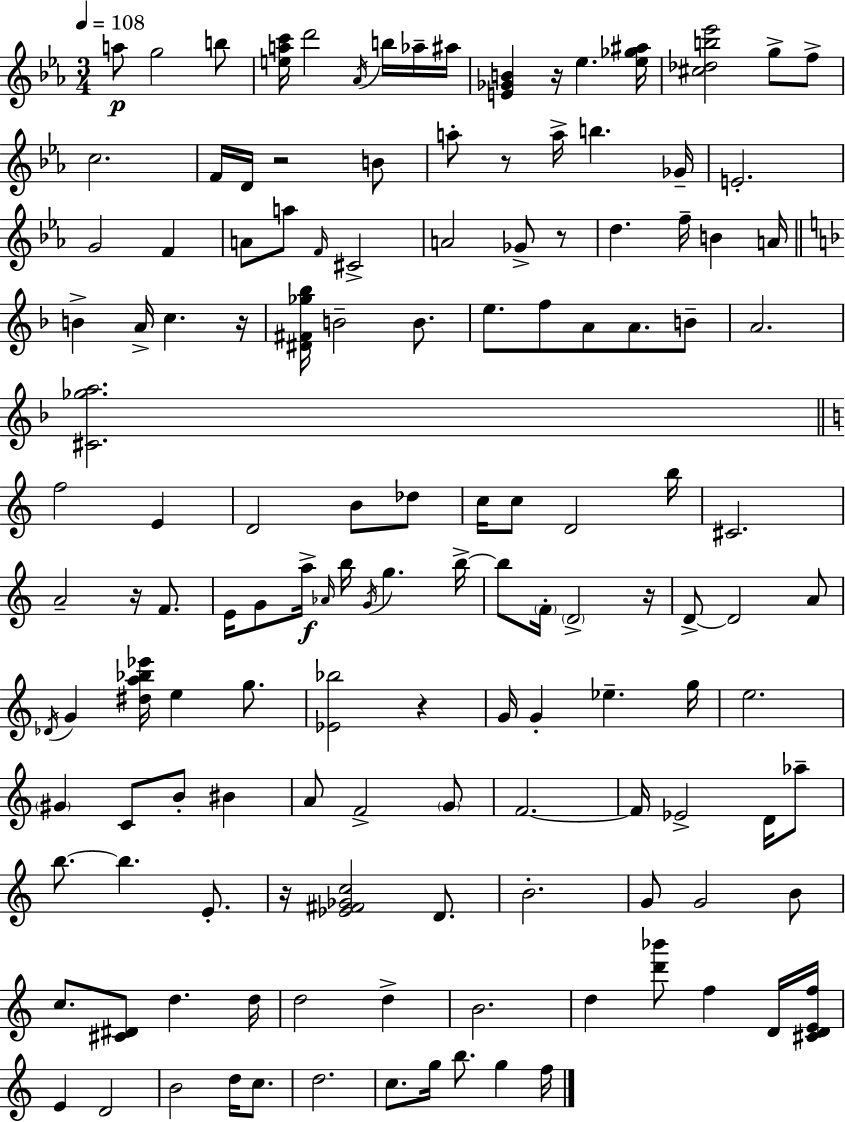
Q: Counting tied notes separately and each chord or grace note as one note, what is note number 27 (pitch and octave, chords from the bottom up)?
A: A4